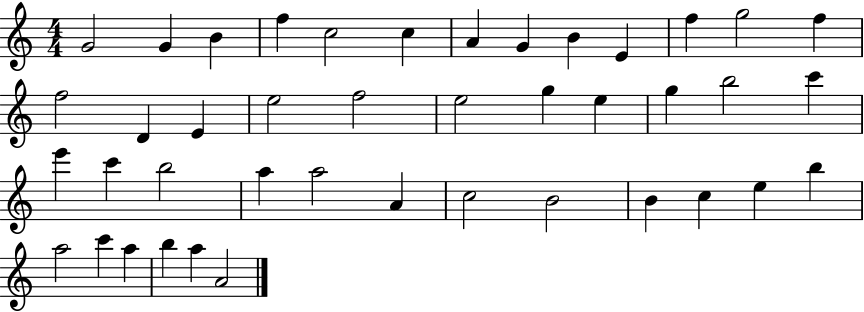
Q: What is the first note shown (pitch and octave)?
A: G4